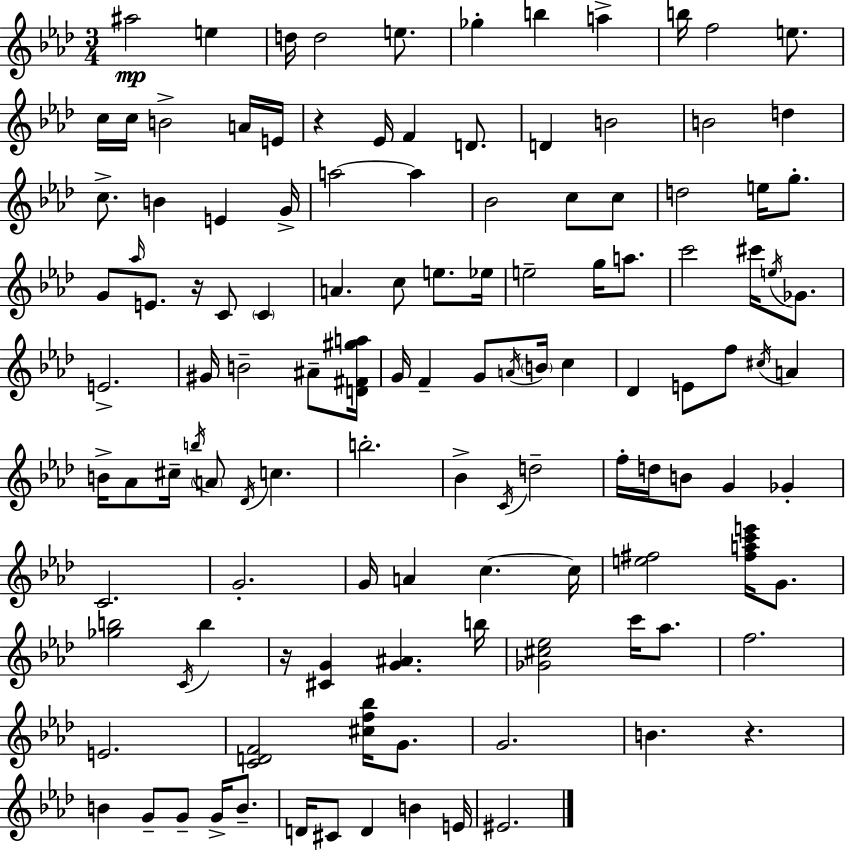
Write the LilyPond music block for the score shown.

{
  \clef treble
  \numericTimeSignature
  \time 3/4
  \key f \minor
  ais''2\mp e''4 | d''16 d''2 e''8. | ges''4-. b''4 a''4-> | b''16 f''2 e''8. | \break c''16 c''16 b'2-> a'16 e'16 | r4 ees'16 f'4 d'8. | d'4 b'2 | b'2 d''4 | \break c''8.-> b'4 e'4 g'16-> | a''2~ a''4 | bes'2 c''8 c''8 | d''2 e''16 g''8.-. | \break g'8 \grace { aes''16 } e'8. r16 c'8 \parenthesize c'4 | a'4. c''8 e''8. ees''16 | e''2-- g''16 a''8. | c'''2 cis'''16 \acciaccatura { e''16 } ges'8. | \break e'2.-> | gis'16 b'2-- ais'8-- <d' fis' gis'' a''>16 | g'16 f'4-- g'8 \acciaccatura { a'16 } \parenthesize b'16 c''4 | des'4 e'8 f''8 \acciaccatura { cis''16 } a'4 | \break b'16-> aes'8 cis''16-- \acciaccatura { b''16 } \parenthesize a'8 \acciaccatura { des'16 } c''4. | b''2.-. | bes'4-> \acciaccatura { c'16 } d''2-- | f''16-. d''16 b'8 g'4 ges'4-. | \break c'2. | g'2.-. | g'16 a'4 c''4.~ c''16 | <e'' fis''>2 <fis'' a'' c''' e'''>16 g'8. | \break <ges'' b''>2 \acciaccatura { c'16 } b''4 | r16 <cis' g'>4 <g' ais'>4. b''16 | <ges' cis'' ees''>2 c'''16 aes''8. | f''2. | \break e'2. | <c' d' f'>2 <cis'' f'' bes''>16 g'8. | g'2. | b'4. r4. | \break b'4 g'8-- g'8-- g'16-> b'8.-- | d'16 cis'8 d'4 b'4 e'16 | eis'2. | \bar "|."
}